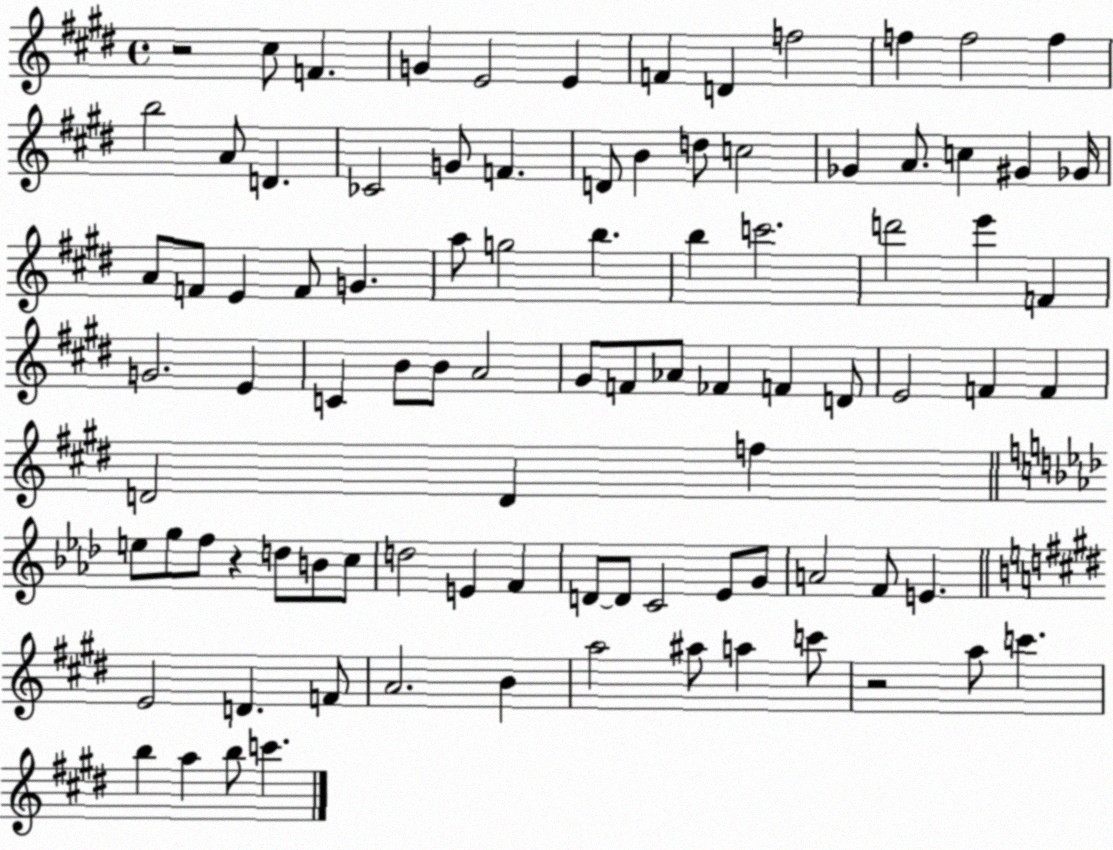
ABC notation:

X:1
T:
M:C
L:1/8
K:E
z4 c =F3 | =G2 E4 E2 | =F2 =D2 =f4 | =f2 =f4 =f2 |
b4 A =D3 | _C4 =G =F3 | =D B2 =d =c4 | _G2 A3/2 =c2 ^G2 _G/2 |
A =F E2 =F =G3 | a =g4 b3 | b2 =c'6 | =d'4 e'2 =F2 |
=G6 E2 | =C2 B B A4 | G =F _A _F2 =F2 =D | E4 =F2 =F2 |
=D4 =D2 =f2 ||
K:Ab
=e g f z2 =d =B c | =d4 =E2 F2 | =D- =D C4 E G | =A4 F =E3 ||
K:E
E4 =D3 =F | A6 B2 | a4 ^a =a2 =c' | z4 a =c'3 |
b2 a2 b =c'3 |]